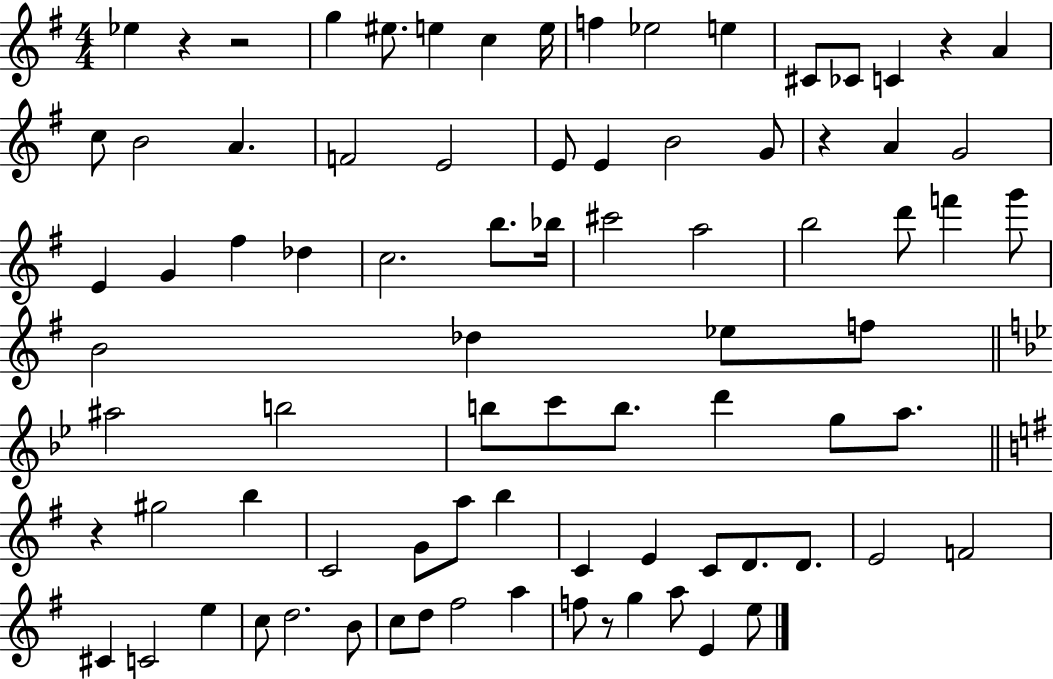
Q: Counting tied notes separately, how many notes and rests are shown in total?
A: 83